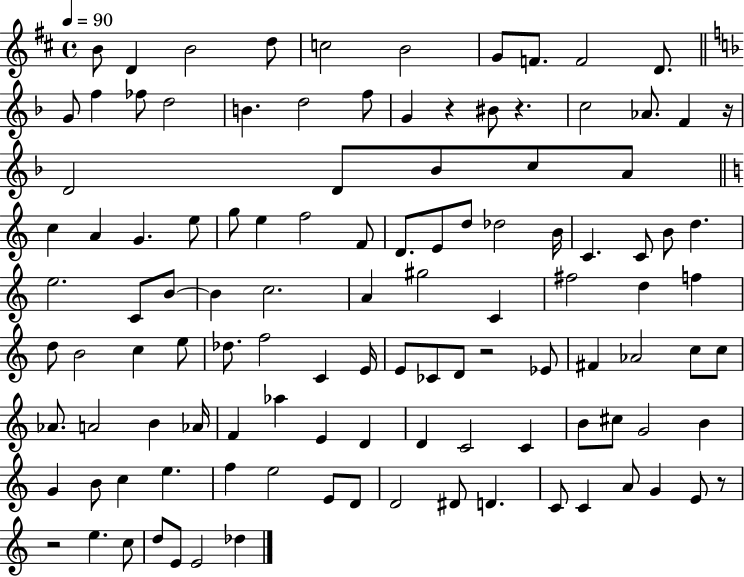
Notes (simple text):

B4/e D4/q B4/h D5/e C5/h B4/h G4/e F4/e. F4/h D4/e. G4/e F5/q Fb5/e D5/h B4/q. D5/h F5/e G4/q R/q B#4/e R/q. C5/h Ab4/e. F4/q R/s D4/h D4/e Bb4/e C5/e A4/e C5/q A4/q G4/q. E5/e G5/e E5/q F5/h F4/e D4/e. E4/e D5/e Db5/h B4/s C4/q. C4/e B4/e D5/q. E5/h. C4/e B4/e B4/q C5/h. A4/q G#5/h C4/q F#5/h D5/q F5/q D5/e B4/h C5/q E5/e Db5/e. F5/h C4/q E4/s E4/e Cb4/e D4/e R/h Eb4/e F#4/q Ab4/h C5/e C5/e Ab4/e. A4/h B4/q Ab4/s F4/q Ab5/q E4/q D4/q D4/q C4/h C4/q B4/e C#5/e G4/h B4/q G4/q B4/e C5/q E5/q. F5/q E5/h E4/e D4/e D4/h D#4/e D4/q. C4/e C4/q A4/e G4/q E4/e R/e R/h E5/q. C5/e D5/e E4/e E4/h Db5/q